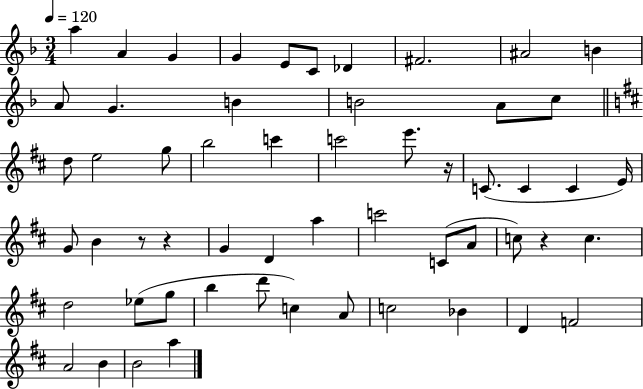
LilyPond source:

{
  \clef treble
  \numericTimeSignature
  \time 3/4
  \key f \major
  \tempo 4 = 120
  a''4 a'4 g'4 | g'4 e'8 c'8 des'4 | fis'2. | ais'2 b'4 | \break a'8 g'4. b'4 | b'2 a'8 c''8 | \bar "||" \break \key d \major d''8 e''2 g''8 | b''2 c'''4 | c'''2 e'''8. r16 | c'8.( c'4 c'4 e'16) | \break g'8 b'4 r8 r4 | g'4 d'4 a''4 | c'''2 c'8( a'8 | c''8) r4 c''4. | \break d''2 ees''8( g''8 | b''4 d'''8 c''4) a'8 | c''2 bes'4 | d'4 f'2 | \break a'2 b'4 | b'2 a''4 | \bar "|."
}